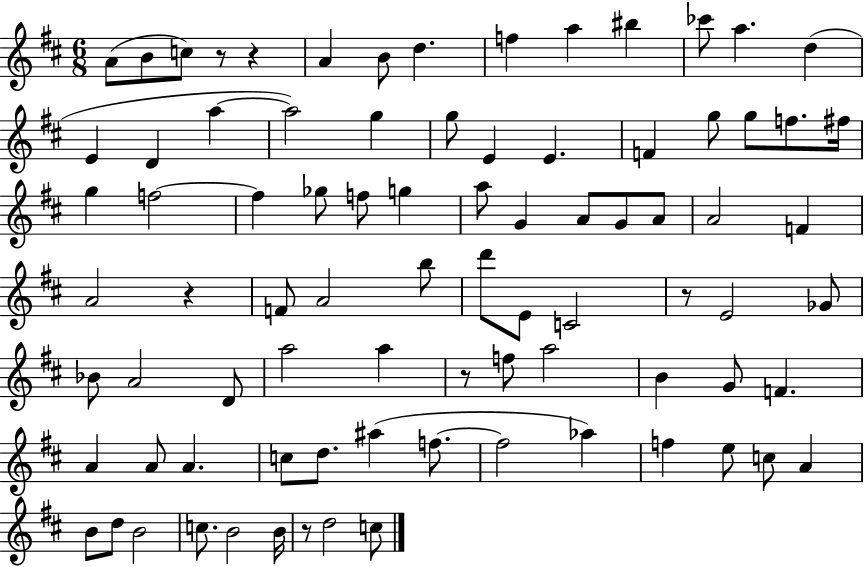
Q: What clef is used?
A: treble